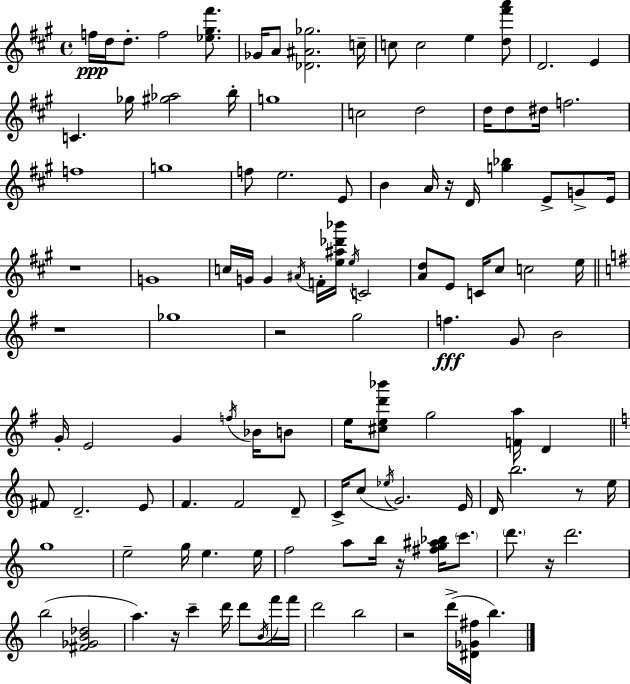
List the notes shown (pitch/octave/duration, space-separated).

F5/s D5/s D5/e. F5/h [Eb5,G#5,F#6]/e. Gb4/s A4/e [Db4,A#4,Gb5]/h. C5/s C5/e C5/h E5/q [D5,F#6,A6]/e D4/h. E4/q C4/q. Gb5/s [G#5,Ab5]/h B5/s G5/w C5/h D5/h D5/s D5/e D#5/s F5/h. F5/w G5/w F5/e E5/h. E4/e B4/q A4/s R/s D4/s [G5,Bb5]/q E4/e G4/e E4/s R/w G4/w C5/s G4/s G4/q {A#4/s} F4/s [E5,A#5,Db6,Bb6]/s {E5/s} C4/h [A4,D5]/e E4/e C4/s C#5/e C5/h E5/s R/w Gb5/w R/h G5/h F5/q. G4/e B4/h G4/s E4/h G4/q {F5/s} Bb4/s B4/e E5/s [C#5,E5,D6,Bb6]/e G5/h [F4,A5]/s D4/q F#4/e D4/h. E4/e F4/q. F4/h D4/e C4/s C5/e {Eb5/s} G4/h. E4/s D4/s B5/h. R/e E5/s G5/w E5/h G5/s E5/q. E5/s F5/h A5/e B5/s R/s [F#5,G5,A#5,Bb5]/s C6/e. D6/e. R/s D6/h. B5/h [F#4,Gb4,B4,Db5]/h A5/q. R/s C6/q D6/s D6/e {B4/s} F6/s F6/s D6/h B5/h R/h D6/s [D#4,Gb4,F#5]/s B5/q.